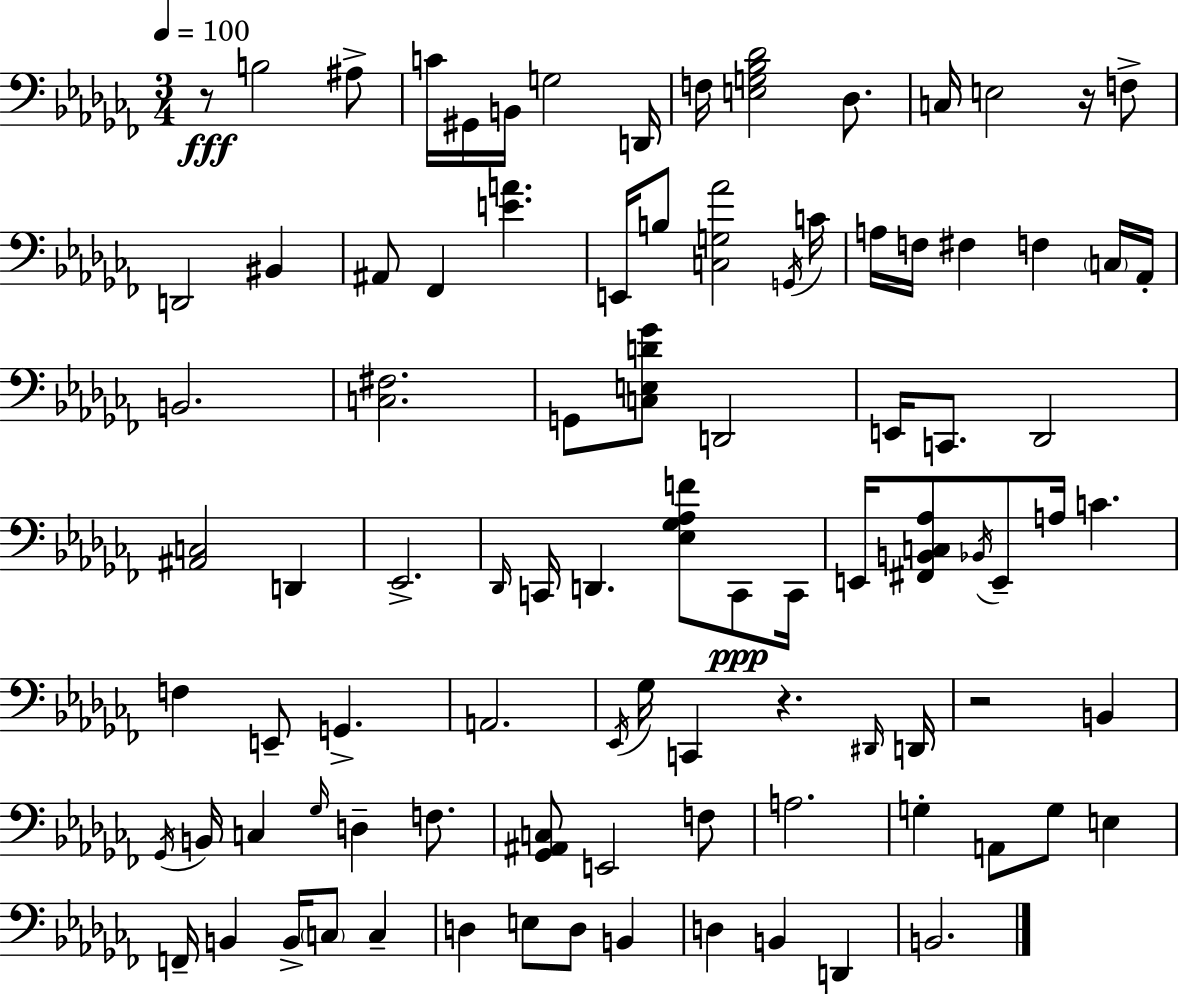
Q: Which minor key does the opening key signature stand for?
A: Ab minor